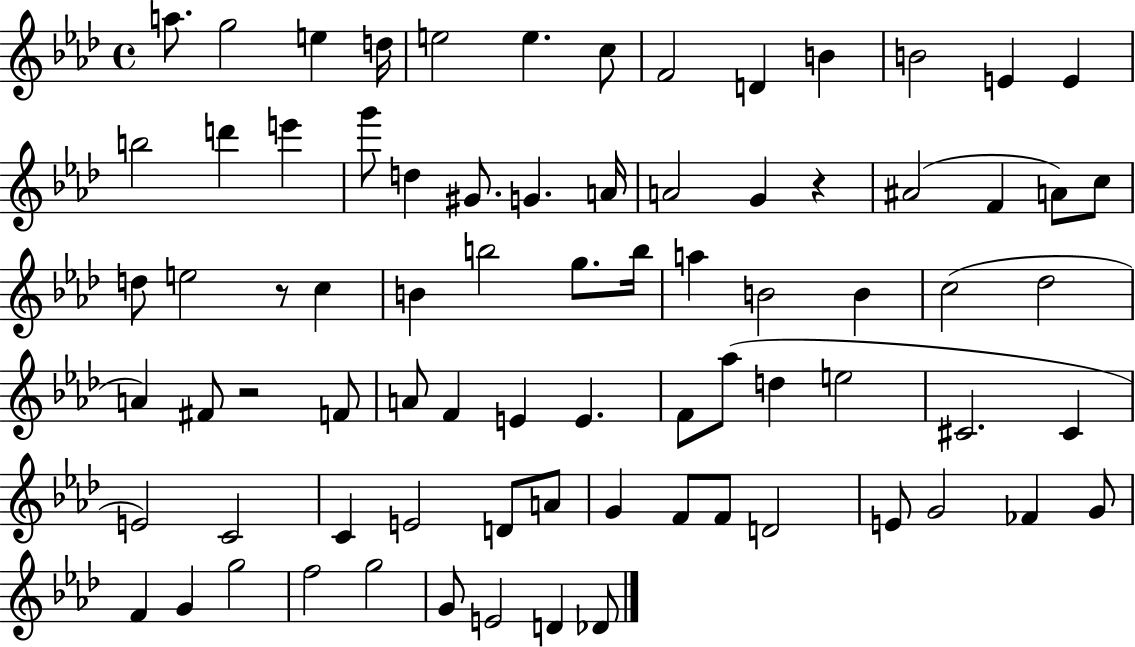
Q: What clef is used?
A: treble